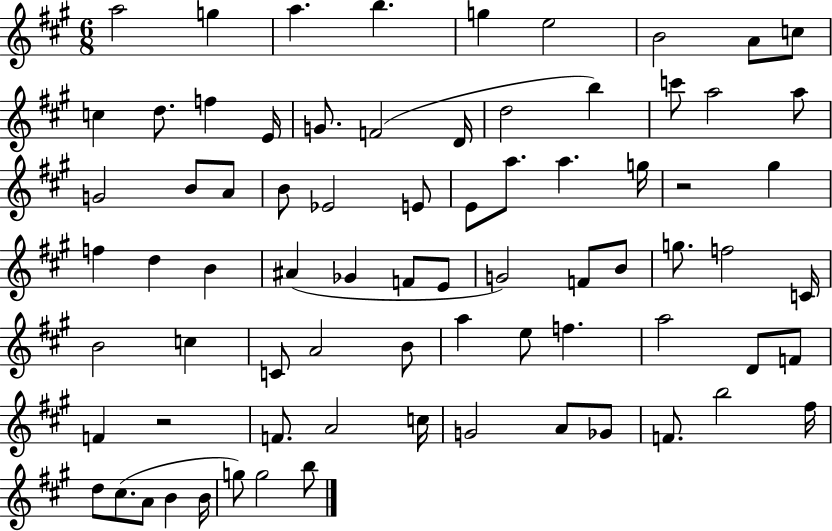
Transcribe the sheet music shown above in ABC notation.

X:1
T:
M:6/8
L:1/8
K:A
a4 =g2 | a3 b3 | =g2 e4 | B4 A =c |
=c2 d3/2 =f2 E/2 | =G3/2 (=F4 D/2 | d4 b2) | =c' a4 a |
=G4 B A | B _E4 =E | E a3/2 a3 =g/2 | z4 g2 |
=f2 d2 B2 | (^A2 _G2 =F E | =G4) =F B | =g3/2 =f4 =C/2 |
B4 =c2 | =C A4 B | a2 e =f3 | a4 D =F |
=F2 z4 | =F3/2 A4 =c/2 | =G4 A _G | =F3/2 b4 ^f/2 |
d (c3/2 A B2 B/2 | =g) =g4 b |]